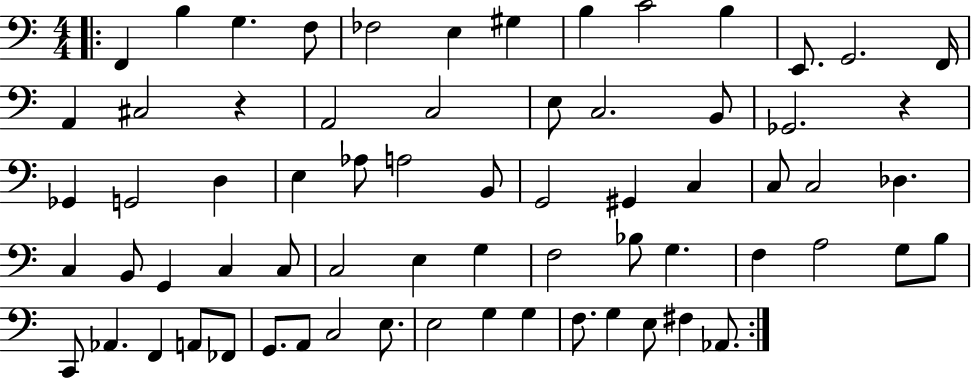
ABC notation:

X:1
T:
M:4/4
L:1/8
K:C clef=bass
|: F,,2 B,2 G,3 F, | _F,4 E,2 ^G,2 | B,2 C4 B,2 | E,,3/2 G,,6 F,,/2 |
A,,2 ^C,4 z2 | A,,4 C,4 | E, C,6 B,, | _G,,6 z2 |
_G,,2 =G,,4 D,2 | E,2 _A, =A,4 B,, | G,,4 ^G,,2 C,2 | C, C,4 _D,3 |
C,2 B,, G,,2 C,2 C, | C,4 E,2 G,2 | F,4 _B, G,3 | F,2 A,4 G, B, |
C,, _A,,3 F,,2 =A,, _F,, | G,,3/2 A,, C,4 E,3/2 | E,4 G,2 G,2 | F,3/2 G,2 E, ^F,2 _A,,3/2 :|